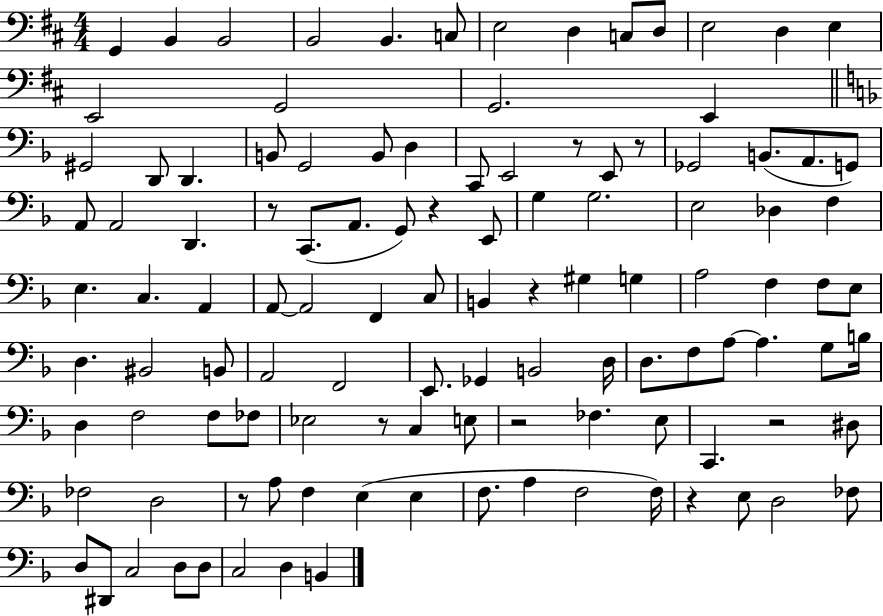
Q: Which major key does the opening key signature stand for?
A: D major